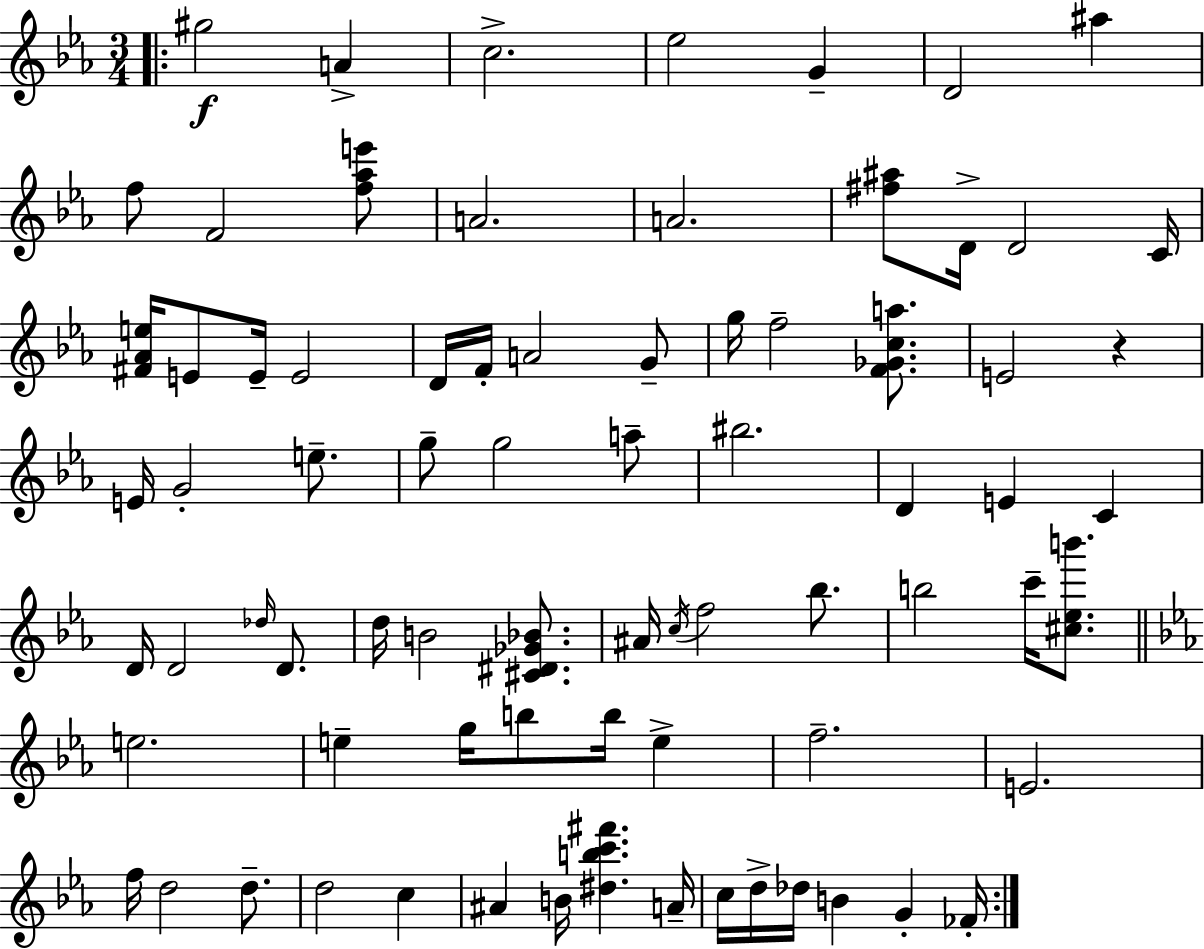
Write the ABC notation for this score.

X:1
T:
M:3/4
L:1/8
K:Cm
|: !f!^g4 !accent!=A2 | !accent!c6 | e4 !tenuto!G2 | D4 ^a2 |
f F4 [fa=e'] | =A6 | =A6 | [^f^a] !accent!D/2 D4 C/2 |
[^FA=e]/2 =E !tenuto!=E/2 =E4 | D/2 .F/2 =A4 !tenuto!G | g/2 !tenuto!f4 [F_Gc=a]3/2 | =E4 z2 |
=E/2 .G4 !tenuto!=e3/2 | !tenuto!g g4 !tenuto!=a | ^b6 | D2 =E2 C2 |
D/2 D4 {_d/2} =D3/2 | d/2 =B4 [^C^D_G_B]3/2 | ^A/2 {/c/2} f4 b3/2 | =b4 !tenuto!c'/2 [^ce=b']3/2 ||
K:Cm
=e6 | !tenuto!=e2 g/2 =b =b/2 !accent!=e2 | !tenuto!f6 | =E6 |
f/2 d4 !tenuto!d3/2 | d4 c2 | ^A2 =B/2 [^d=bc'^f']3 !tenuto!=A/2 | c/2 !accent!d/2 _d/2 =B2 .G2 ._F/2 :|